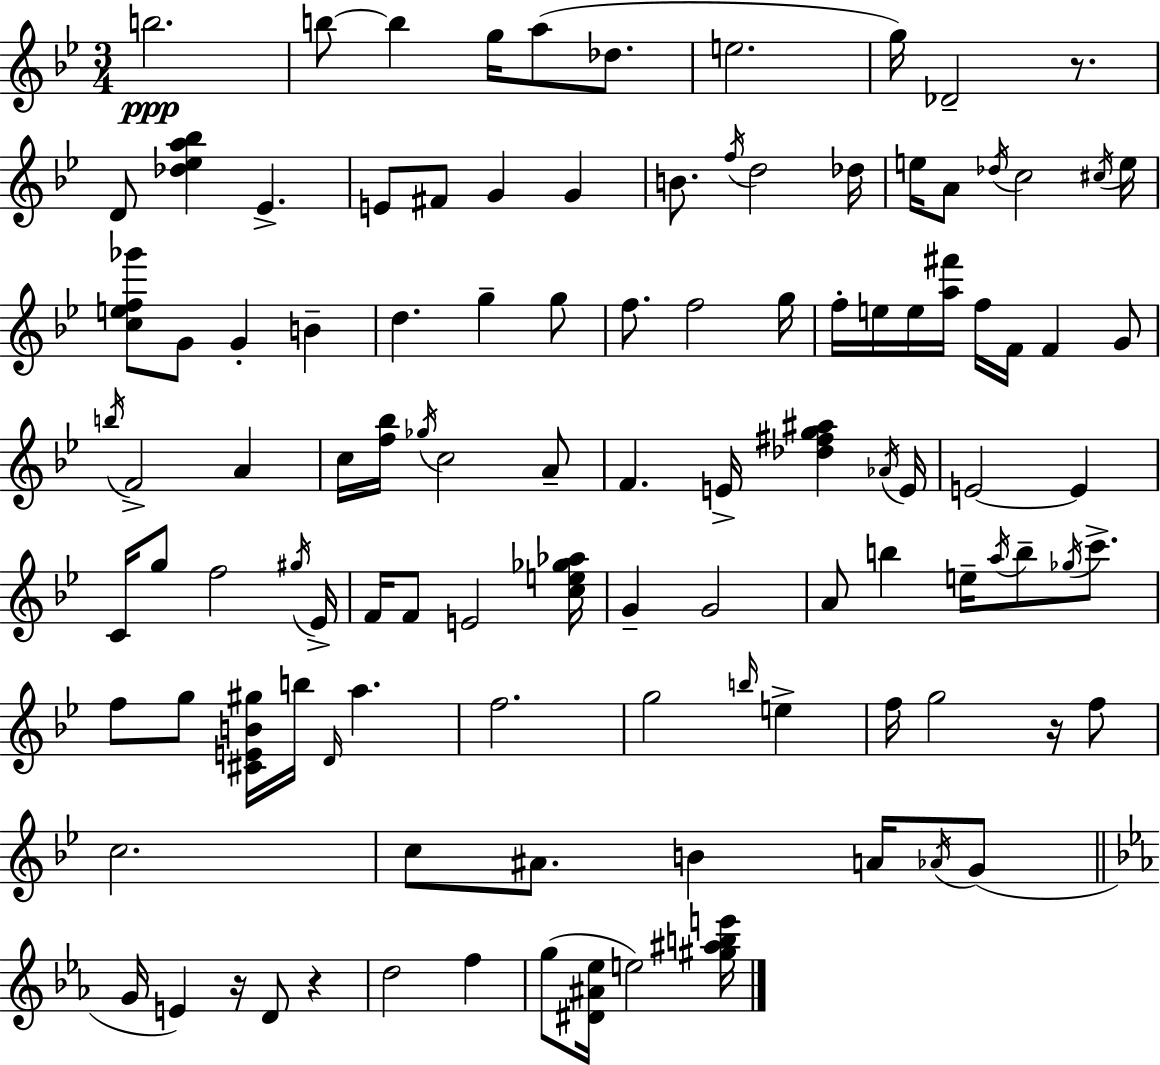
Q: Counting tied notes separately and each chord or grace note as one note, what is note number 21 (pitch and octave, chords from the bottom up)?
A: E5